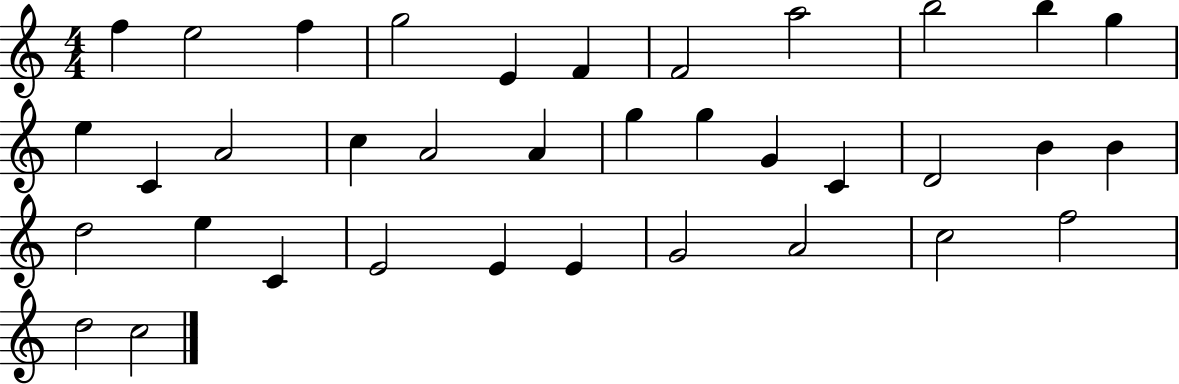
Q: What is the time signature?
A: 4/4